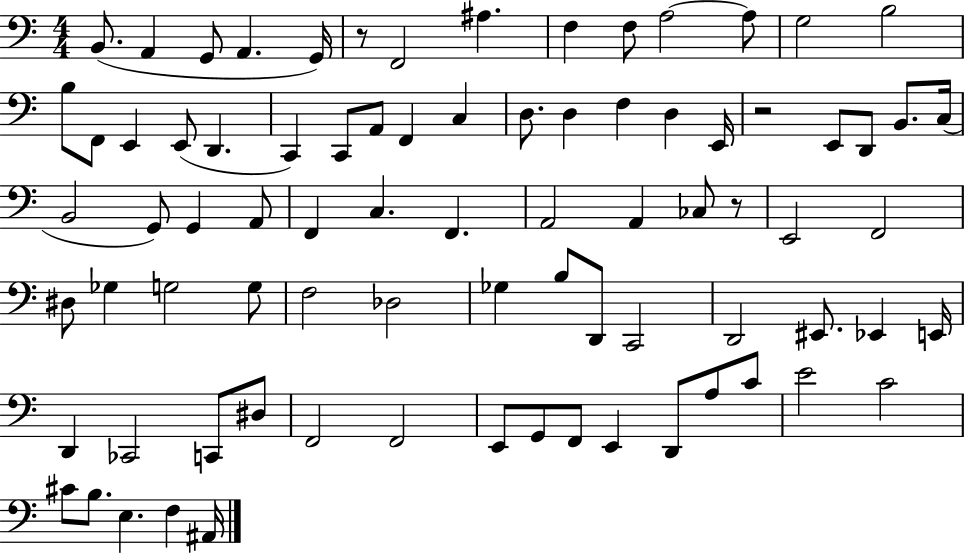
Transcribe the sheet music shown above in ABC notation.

X:1
T:
M:4/4
L:1/8
K:C clef=bass
(B,,3/2 A,,2 G,, A,,3 G,,/2) | z F,,4 ^A,3 | F,2 F, A,4- A, | G,4 B,4 |
B, F,, E,,2 (E,, D,,3 | C,,2) C,, A,, F,,2 C,2 | D,3/2 D,2 F,2 D,2 E,,/2 | z4 E,, D,, B,,3/2 (C,/2 |
B,,4 G,,) G,,2 A,, | F,,2 C,3 F,,3 | A,,4 A,,2 _C, z | E,,4 F,,4 |
^D, _G,2 =G,4 =G, | F,4 _D,4 | _G,2 B, D,, C,,4 | D,,4 ^E,,3/2 _E,,2 =E,,/2 |
D,,2 _C,,4 =C,, ^D, | F,,4 F,,4 | E,, G,, F,, E,,2 D,, A, C | E4 C4 |
^C B,3/2 E,3 F,2 ^A,,/2 |]